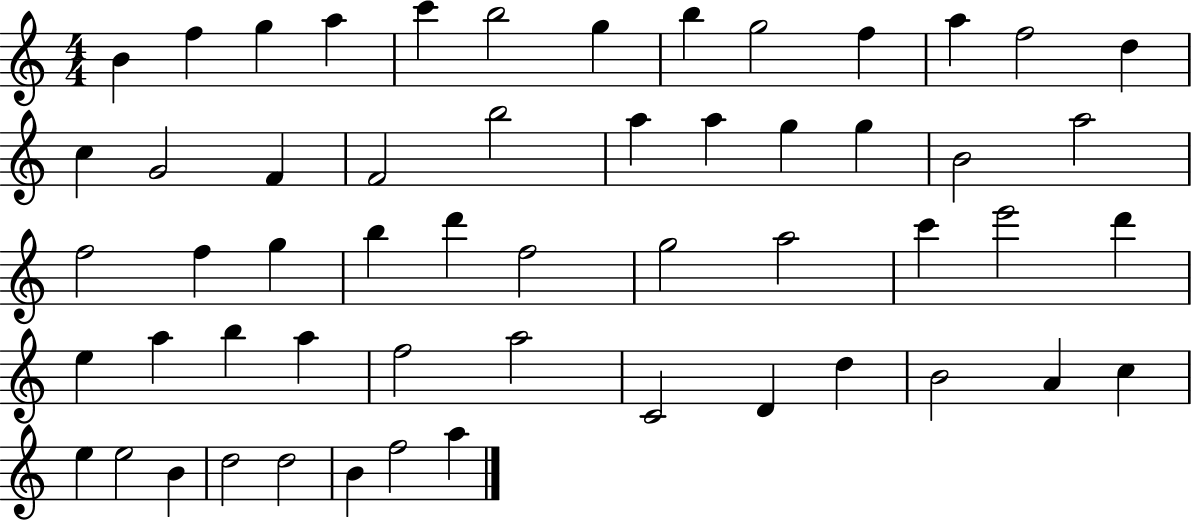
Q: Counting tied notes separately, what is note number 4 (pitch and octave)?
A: A5